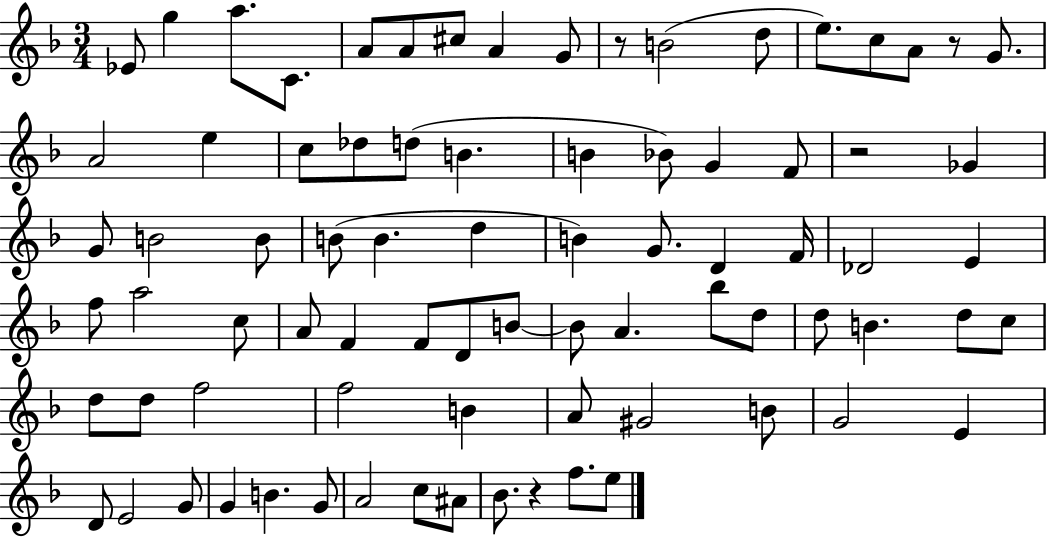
{
  \clef treble
  \numericTimeSignature
  \time 3/4
  \key f \major
  ees'8 g''4 a''8. c'8. | a'8 a'8 cis''8 a'4 g'8 | r8 b'2( d''8 | e''8.) c''8 a'8 r8 g'8. | \break a'2 e''4 | c''8 des''8 d''8( b'4. | b'4 bes'8) g'4 f'8 | r2 ges'4 | \break g'8 b'2 b'8 | b'8( b'4. d''4 | b'4) g'8. d'4 f'16 | des'2 e'4 | \break f''8 a''2 c''8 | a'8 f'4 f'8 d'8 b'8~ | b'8 a'4. bes''8 d''8 | d''8 b'4. d''8 c''8 | \break d''8 d''8 f''2 | f''2 b'4 | a'8 gis'2 b'8 | g'2 e'4 | \break d'8 e'2 g'8 | g'4 b'4. g'8 | a'2 c''8 ais'8 | bes'8. r4 f''8. e''8 | \break \bar "|."
}